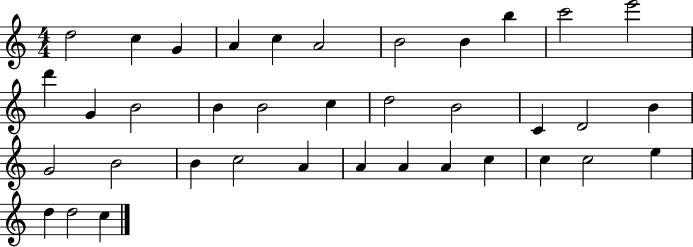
D5/h C5/q G4/q A4/q C5/q A4/h B4/h B4/q B5/q C6/h E6/h D6/q G4/q B4/h B4/q B4/h C5/q D5/h B4/h C4/q D4/h B4/q G4/h B4/h B4/q C5/h A4/q A4/q A4/q A4/q C5/q C5/q C5/h E5/q D5/q D5/h C5/q